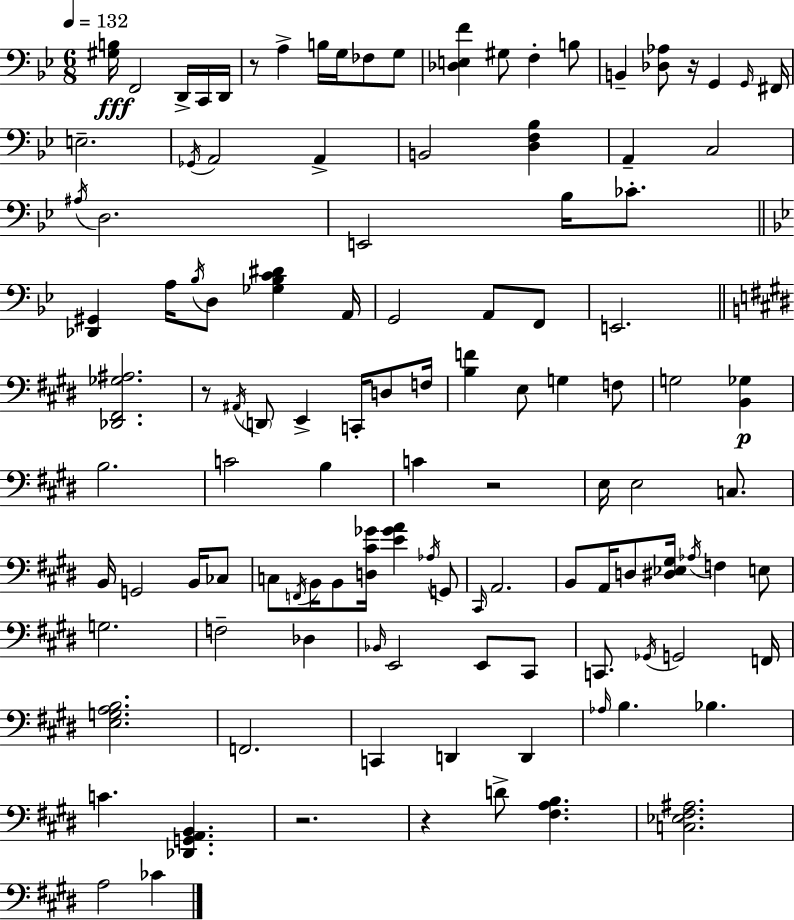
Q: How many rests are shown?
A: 6